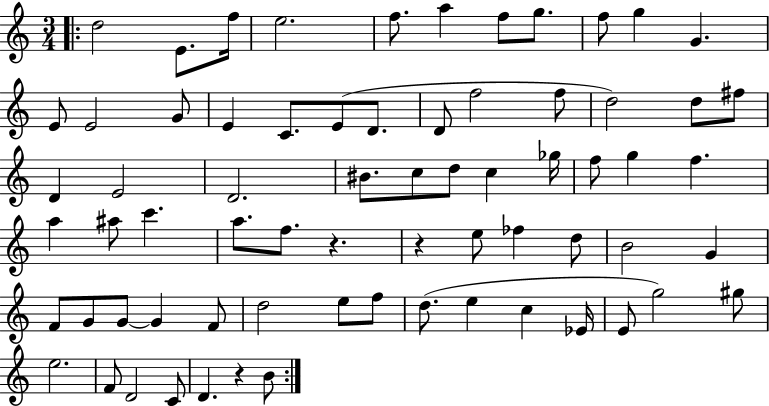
{
  \clef treble
  \numericTimeSignature
  \time 3/4
  \key c \major
  \repeat volta 2 { \bar ".|:" d''2 e'8. f''16 | e''2. | f''8. a''4 f''8 g''8. | f''8 g''4 g'4. | \break e'8 e'2 g'8 | e'4 c'8. e'8( d'8. | d'8 f''2 f''8 | d''2) d''8 fis''8 | \break d'4 e'2 | d'2. | bis'8. c''8 d''8 c''4 ges''16 | f''8 g''4 f''4. | \break a''4 ais''8 c'''4. | a''8. f''8. r4. | r4 e''8 fes''4 d''8 | b'2 g'4 | \break f'8 g'8 g'8~ g'4 f'8 | d''2 e''8 f''8 | d''8.( e''4 c''4 ees'16 | e'8 g''2) gis''8 | \break e''2. | f'8 d'2 c'8 | d'4. r4 b'8 | }
}